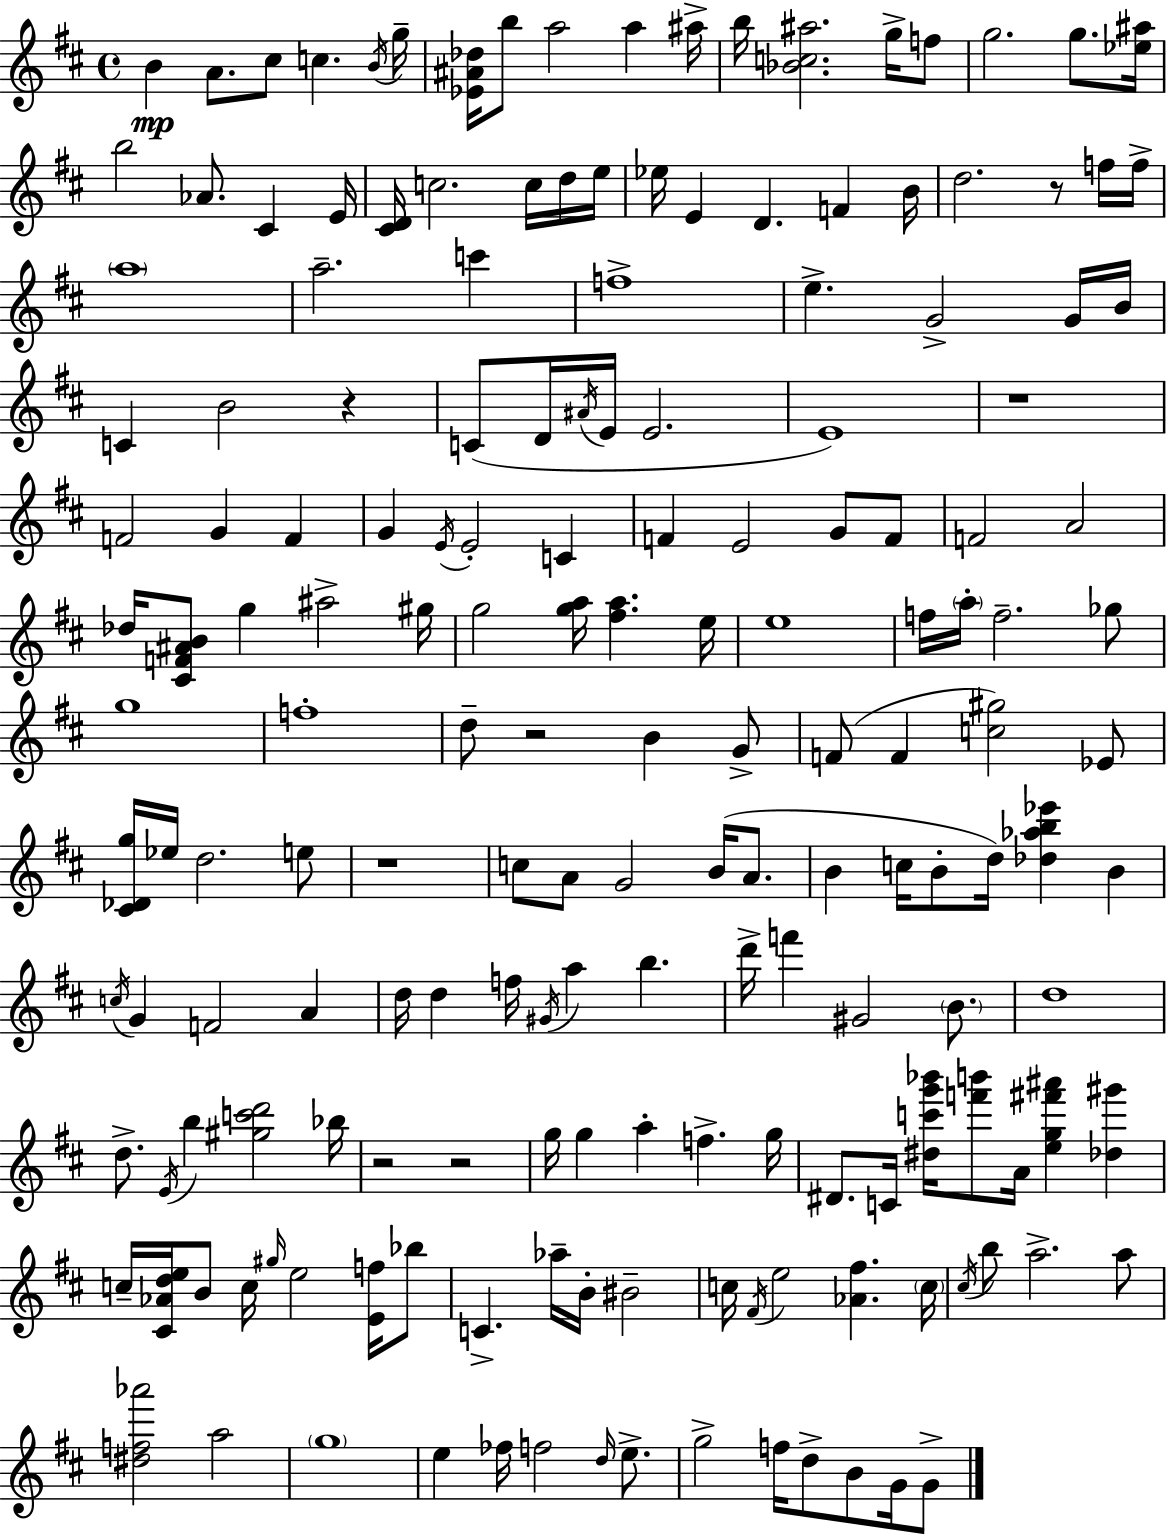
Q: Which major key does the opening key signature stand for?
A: D major